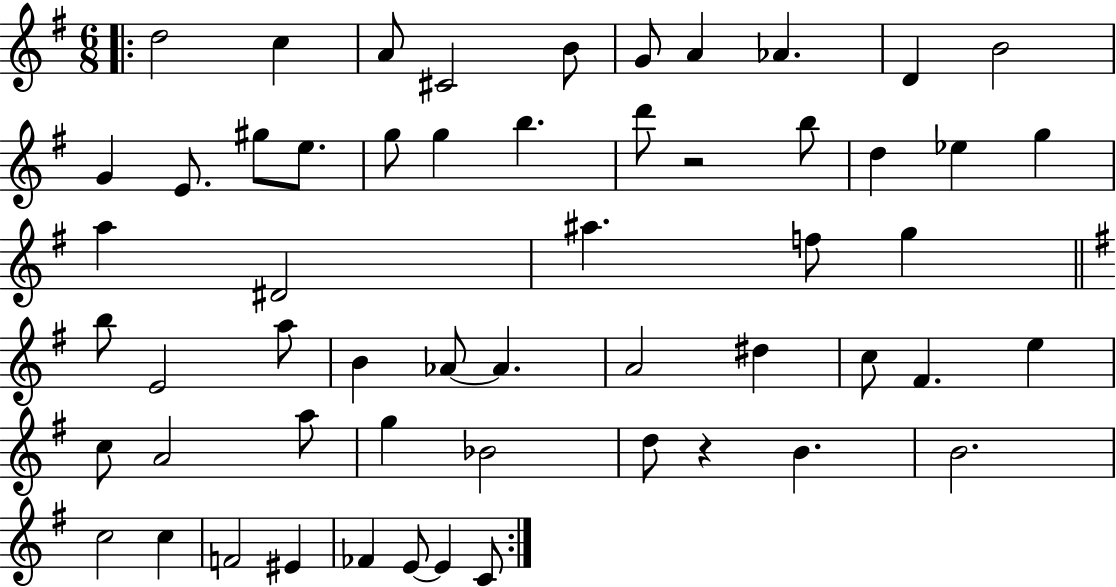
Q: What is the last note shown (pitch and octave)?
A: C4